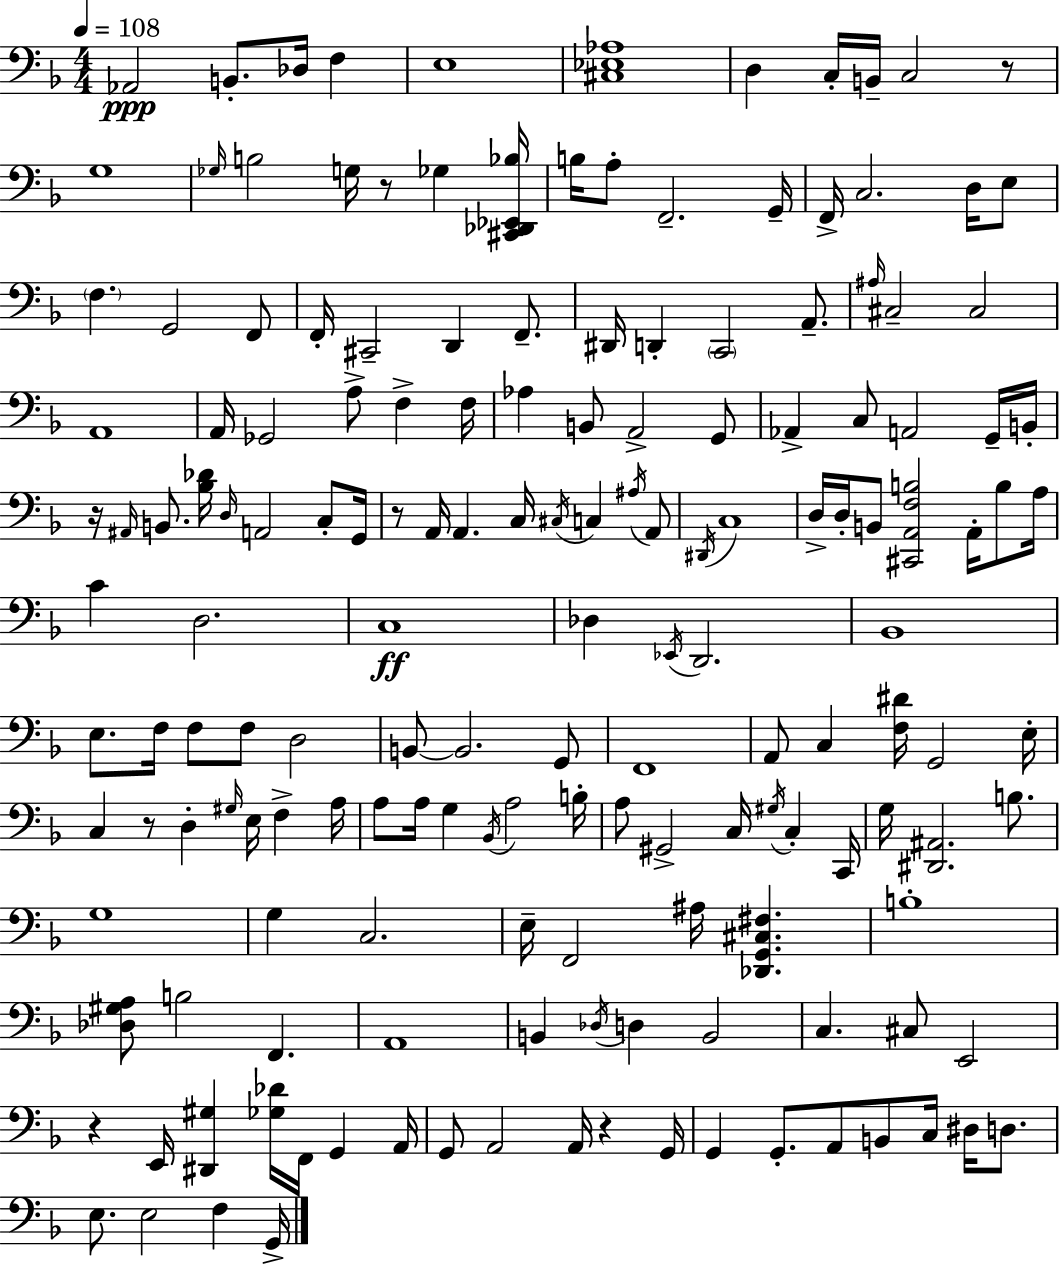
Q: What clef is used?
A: bass